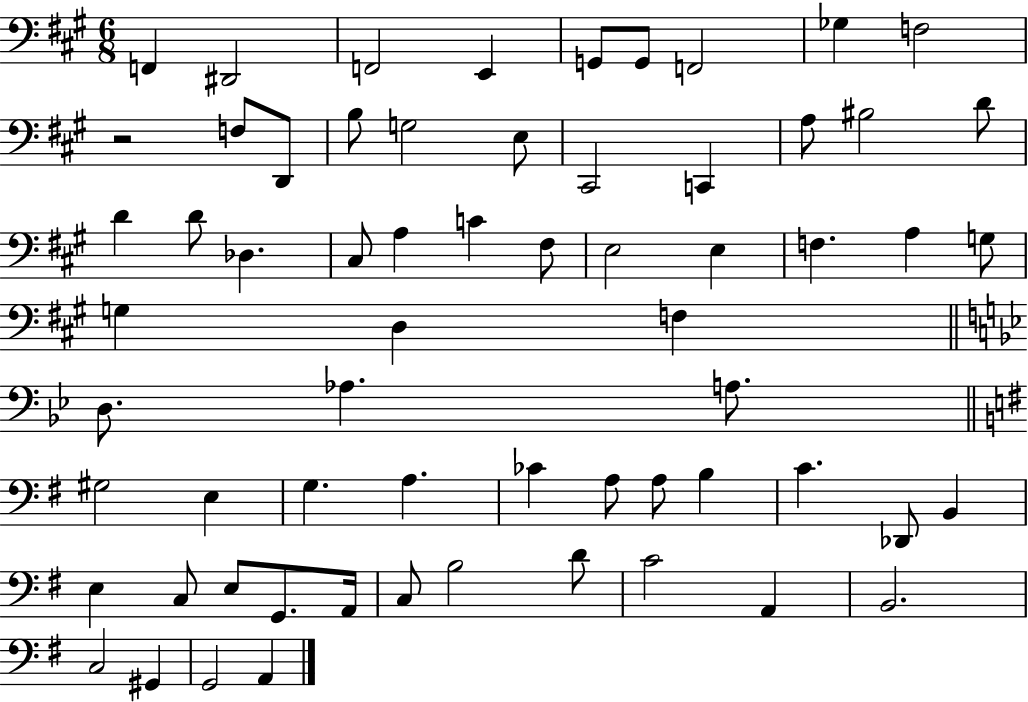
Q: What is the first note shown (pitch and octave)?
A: F2